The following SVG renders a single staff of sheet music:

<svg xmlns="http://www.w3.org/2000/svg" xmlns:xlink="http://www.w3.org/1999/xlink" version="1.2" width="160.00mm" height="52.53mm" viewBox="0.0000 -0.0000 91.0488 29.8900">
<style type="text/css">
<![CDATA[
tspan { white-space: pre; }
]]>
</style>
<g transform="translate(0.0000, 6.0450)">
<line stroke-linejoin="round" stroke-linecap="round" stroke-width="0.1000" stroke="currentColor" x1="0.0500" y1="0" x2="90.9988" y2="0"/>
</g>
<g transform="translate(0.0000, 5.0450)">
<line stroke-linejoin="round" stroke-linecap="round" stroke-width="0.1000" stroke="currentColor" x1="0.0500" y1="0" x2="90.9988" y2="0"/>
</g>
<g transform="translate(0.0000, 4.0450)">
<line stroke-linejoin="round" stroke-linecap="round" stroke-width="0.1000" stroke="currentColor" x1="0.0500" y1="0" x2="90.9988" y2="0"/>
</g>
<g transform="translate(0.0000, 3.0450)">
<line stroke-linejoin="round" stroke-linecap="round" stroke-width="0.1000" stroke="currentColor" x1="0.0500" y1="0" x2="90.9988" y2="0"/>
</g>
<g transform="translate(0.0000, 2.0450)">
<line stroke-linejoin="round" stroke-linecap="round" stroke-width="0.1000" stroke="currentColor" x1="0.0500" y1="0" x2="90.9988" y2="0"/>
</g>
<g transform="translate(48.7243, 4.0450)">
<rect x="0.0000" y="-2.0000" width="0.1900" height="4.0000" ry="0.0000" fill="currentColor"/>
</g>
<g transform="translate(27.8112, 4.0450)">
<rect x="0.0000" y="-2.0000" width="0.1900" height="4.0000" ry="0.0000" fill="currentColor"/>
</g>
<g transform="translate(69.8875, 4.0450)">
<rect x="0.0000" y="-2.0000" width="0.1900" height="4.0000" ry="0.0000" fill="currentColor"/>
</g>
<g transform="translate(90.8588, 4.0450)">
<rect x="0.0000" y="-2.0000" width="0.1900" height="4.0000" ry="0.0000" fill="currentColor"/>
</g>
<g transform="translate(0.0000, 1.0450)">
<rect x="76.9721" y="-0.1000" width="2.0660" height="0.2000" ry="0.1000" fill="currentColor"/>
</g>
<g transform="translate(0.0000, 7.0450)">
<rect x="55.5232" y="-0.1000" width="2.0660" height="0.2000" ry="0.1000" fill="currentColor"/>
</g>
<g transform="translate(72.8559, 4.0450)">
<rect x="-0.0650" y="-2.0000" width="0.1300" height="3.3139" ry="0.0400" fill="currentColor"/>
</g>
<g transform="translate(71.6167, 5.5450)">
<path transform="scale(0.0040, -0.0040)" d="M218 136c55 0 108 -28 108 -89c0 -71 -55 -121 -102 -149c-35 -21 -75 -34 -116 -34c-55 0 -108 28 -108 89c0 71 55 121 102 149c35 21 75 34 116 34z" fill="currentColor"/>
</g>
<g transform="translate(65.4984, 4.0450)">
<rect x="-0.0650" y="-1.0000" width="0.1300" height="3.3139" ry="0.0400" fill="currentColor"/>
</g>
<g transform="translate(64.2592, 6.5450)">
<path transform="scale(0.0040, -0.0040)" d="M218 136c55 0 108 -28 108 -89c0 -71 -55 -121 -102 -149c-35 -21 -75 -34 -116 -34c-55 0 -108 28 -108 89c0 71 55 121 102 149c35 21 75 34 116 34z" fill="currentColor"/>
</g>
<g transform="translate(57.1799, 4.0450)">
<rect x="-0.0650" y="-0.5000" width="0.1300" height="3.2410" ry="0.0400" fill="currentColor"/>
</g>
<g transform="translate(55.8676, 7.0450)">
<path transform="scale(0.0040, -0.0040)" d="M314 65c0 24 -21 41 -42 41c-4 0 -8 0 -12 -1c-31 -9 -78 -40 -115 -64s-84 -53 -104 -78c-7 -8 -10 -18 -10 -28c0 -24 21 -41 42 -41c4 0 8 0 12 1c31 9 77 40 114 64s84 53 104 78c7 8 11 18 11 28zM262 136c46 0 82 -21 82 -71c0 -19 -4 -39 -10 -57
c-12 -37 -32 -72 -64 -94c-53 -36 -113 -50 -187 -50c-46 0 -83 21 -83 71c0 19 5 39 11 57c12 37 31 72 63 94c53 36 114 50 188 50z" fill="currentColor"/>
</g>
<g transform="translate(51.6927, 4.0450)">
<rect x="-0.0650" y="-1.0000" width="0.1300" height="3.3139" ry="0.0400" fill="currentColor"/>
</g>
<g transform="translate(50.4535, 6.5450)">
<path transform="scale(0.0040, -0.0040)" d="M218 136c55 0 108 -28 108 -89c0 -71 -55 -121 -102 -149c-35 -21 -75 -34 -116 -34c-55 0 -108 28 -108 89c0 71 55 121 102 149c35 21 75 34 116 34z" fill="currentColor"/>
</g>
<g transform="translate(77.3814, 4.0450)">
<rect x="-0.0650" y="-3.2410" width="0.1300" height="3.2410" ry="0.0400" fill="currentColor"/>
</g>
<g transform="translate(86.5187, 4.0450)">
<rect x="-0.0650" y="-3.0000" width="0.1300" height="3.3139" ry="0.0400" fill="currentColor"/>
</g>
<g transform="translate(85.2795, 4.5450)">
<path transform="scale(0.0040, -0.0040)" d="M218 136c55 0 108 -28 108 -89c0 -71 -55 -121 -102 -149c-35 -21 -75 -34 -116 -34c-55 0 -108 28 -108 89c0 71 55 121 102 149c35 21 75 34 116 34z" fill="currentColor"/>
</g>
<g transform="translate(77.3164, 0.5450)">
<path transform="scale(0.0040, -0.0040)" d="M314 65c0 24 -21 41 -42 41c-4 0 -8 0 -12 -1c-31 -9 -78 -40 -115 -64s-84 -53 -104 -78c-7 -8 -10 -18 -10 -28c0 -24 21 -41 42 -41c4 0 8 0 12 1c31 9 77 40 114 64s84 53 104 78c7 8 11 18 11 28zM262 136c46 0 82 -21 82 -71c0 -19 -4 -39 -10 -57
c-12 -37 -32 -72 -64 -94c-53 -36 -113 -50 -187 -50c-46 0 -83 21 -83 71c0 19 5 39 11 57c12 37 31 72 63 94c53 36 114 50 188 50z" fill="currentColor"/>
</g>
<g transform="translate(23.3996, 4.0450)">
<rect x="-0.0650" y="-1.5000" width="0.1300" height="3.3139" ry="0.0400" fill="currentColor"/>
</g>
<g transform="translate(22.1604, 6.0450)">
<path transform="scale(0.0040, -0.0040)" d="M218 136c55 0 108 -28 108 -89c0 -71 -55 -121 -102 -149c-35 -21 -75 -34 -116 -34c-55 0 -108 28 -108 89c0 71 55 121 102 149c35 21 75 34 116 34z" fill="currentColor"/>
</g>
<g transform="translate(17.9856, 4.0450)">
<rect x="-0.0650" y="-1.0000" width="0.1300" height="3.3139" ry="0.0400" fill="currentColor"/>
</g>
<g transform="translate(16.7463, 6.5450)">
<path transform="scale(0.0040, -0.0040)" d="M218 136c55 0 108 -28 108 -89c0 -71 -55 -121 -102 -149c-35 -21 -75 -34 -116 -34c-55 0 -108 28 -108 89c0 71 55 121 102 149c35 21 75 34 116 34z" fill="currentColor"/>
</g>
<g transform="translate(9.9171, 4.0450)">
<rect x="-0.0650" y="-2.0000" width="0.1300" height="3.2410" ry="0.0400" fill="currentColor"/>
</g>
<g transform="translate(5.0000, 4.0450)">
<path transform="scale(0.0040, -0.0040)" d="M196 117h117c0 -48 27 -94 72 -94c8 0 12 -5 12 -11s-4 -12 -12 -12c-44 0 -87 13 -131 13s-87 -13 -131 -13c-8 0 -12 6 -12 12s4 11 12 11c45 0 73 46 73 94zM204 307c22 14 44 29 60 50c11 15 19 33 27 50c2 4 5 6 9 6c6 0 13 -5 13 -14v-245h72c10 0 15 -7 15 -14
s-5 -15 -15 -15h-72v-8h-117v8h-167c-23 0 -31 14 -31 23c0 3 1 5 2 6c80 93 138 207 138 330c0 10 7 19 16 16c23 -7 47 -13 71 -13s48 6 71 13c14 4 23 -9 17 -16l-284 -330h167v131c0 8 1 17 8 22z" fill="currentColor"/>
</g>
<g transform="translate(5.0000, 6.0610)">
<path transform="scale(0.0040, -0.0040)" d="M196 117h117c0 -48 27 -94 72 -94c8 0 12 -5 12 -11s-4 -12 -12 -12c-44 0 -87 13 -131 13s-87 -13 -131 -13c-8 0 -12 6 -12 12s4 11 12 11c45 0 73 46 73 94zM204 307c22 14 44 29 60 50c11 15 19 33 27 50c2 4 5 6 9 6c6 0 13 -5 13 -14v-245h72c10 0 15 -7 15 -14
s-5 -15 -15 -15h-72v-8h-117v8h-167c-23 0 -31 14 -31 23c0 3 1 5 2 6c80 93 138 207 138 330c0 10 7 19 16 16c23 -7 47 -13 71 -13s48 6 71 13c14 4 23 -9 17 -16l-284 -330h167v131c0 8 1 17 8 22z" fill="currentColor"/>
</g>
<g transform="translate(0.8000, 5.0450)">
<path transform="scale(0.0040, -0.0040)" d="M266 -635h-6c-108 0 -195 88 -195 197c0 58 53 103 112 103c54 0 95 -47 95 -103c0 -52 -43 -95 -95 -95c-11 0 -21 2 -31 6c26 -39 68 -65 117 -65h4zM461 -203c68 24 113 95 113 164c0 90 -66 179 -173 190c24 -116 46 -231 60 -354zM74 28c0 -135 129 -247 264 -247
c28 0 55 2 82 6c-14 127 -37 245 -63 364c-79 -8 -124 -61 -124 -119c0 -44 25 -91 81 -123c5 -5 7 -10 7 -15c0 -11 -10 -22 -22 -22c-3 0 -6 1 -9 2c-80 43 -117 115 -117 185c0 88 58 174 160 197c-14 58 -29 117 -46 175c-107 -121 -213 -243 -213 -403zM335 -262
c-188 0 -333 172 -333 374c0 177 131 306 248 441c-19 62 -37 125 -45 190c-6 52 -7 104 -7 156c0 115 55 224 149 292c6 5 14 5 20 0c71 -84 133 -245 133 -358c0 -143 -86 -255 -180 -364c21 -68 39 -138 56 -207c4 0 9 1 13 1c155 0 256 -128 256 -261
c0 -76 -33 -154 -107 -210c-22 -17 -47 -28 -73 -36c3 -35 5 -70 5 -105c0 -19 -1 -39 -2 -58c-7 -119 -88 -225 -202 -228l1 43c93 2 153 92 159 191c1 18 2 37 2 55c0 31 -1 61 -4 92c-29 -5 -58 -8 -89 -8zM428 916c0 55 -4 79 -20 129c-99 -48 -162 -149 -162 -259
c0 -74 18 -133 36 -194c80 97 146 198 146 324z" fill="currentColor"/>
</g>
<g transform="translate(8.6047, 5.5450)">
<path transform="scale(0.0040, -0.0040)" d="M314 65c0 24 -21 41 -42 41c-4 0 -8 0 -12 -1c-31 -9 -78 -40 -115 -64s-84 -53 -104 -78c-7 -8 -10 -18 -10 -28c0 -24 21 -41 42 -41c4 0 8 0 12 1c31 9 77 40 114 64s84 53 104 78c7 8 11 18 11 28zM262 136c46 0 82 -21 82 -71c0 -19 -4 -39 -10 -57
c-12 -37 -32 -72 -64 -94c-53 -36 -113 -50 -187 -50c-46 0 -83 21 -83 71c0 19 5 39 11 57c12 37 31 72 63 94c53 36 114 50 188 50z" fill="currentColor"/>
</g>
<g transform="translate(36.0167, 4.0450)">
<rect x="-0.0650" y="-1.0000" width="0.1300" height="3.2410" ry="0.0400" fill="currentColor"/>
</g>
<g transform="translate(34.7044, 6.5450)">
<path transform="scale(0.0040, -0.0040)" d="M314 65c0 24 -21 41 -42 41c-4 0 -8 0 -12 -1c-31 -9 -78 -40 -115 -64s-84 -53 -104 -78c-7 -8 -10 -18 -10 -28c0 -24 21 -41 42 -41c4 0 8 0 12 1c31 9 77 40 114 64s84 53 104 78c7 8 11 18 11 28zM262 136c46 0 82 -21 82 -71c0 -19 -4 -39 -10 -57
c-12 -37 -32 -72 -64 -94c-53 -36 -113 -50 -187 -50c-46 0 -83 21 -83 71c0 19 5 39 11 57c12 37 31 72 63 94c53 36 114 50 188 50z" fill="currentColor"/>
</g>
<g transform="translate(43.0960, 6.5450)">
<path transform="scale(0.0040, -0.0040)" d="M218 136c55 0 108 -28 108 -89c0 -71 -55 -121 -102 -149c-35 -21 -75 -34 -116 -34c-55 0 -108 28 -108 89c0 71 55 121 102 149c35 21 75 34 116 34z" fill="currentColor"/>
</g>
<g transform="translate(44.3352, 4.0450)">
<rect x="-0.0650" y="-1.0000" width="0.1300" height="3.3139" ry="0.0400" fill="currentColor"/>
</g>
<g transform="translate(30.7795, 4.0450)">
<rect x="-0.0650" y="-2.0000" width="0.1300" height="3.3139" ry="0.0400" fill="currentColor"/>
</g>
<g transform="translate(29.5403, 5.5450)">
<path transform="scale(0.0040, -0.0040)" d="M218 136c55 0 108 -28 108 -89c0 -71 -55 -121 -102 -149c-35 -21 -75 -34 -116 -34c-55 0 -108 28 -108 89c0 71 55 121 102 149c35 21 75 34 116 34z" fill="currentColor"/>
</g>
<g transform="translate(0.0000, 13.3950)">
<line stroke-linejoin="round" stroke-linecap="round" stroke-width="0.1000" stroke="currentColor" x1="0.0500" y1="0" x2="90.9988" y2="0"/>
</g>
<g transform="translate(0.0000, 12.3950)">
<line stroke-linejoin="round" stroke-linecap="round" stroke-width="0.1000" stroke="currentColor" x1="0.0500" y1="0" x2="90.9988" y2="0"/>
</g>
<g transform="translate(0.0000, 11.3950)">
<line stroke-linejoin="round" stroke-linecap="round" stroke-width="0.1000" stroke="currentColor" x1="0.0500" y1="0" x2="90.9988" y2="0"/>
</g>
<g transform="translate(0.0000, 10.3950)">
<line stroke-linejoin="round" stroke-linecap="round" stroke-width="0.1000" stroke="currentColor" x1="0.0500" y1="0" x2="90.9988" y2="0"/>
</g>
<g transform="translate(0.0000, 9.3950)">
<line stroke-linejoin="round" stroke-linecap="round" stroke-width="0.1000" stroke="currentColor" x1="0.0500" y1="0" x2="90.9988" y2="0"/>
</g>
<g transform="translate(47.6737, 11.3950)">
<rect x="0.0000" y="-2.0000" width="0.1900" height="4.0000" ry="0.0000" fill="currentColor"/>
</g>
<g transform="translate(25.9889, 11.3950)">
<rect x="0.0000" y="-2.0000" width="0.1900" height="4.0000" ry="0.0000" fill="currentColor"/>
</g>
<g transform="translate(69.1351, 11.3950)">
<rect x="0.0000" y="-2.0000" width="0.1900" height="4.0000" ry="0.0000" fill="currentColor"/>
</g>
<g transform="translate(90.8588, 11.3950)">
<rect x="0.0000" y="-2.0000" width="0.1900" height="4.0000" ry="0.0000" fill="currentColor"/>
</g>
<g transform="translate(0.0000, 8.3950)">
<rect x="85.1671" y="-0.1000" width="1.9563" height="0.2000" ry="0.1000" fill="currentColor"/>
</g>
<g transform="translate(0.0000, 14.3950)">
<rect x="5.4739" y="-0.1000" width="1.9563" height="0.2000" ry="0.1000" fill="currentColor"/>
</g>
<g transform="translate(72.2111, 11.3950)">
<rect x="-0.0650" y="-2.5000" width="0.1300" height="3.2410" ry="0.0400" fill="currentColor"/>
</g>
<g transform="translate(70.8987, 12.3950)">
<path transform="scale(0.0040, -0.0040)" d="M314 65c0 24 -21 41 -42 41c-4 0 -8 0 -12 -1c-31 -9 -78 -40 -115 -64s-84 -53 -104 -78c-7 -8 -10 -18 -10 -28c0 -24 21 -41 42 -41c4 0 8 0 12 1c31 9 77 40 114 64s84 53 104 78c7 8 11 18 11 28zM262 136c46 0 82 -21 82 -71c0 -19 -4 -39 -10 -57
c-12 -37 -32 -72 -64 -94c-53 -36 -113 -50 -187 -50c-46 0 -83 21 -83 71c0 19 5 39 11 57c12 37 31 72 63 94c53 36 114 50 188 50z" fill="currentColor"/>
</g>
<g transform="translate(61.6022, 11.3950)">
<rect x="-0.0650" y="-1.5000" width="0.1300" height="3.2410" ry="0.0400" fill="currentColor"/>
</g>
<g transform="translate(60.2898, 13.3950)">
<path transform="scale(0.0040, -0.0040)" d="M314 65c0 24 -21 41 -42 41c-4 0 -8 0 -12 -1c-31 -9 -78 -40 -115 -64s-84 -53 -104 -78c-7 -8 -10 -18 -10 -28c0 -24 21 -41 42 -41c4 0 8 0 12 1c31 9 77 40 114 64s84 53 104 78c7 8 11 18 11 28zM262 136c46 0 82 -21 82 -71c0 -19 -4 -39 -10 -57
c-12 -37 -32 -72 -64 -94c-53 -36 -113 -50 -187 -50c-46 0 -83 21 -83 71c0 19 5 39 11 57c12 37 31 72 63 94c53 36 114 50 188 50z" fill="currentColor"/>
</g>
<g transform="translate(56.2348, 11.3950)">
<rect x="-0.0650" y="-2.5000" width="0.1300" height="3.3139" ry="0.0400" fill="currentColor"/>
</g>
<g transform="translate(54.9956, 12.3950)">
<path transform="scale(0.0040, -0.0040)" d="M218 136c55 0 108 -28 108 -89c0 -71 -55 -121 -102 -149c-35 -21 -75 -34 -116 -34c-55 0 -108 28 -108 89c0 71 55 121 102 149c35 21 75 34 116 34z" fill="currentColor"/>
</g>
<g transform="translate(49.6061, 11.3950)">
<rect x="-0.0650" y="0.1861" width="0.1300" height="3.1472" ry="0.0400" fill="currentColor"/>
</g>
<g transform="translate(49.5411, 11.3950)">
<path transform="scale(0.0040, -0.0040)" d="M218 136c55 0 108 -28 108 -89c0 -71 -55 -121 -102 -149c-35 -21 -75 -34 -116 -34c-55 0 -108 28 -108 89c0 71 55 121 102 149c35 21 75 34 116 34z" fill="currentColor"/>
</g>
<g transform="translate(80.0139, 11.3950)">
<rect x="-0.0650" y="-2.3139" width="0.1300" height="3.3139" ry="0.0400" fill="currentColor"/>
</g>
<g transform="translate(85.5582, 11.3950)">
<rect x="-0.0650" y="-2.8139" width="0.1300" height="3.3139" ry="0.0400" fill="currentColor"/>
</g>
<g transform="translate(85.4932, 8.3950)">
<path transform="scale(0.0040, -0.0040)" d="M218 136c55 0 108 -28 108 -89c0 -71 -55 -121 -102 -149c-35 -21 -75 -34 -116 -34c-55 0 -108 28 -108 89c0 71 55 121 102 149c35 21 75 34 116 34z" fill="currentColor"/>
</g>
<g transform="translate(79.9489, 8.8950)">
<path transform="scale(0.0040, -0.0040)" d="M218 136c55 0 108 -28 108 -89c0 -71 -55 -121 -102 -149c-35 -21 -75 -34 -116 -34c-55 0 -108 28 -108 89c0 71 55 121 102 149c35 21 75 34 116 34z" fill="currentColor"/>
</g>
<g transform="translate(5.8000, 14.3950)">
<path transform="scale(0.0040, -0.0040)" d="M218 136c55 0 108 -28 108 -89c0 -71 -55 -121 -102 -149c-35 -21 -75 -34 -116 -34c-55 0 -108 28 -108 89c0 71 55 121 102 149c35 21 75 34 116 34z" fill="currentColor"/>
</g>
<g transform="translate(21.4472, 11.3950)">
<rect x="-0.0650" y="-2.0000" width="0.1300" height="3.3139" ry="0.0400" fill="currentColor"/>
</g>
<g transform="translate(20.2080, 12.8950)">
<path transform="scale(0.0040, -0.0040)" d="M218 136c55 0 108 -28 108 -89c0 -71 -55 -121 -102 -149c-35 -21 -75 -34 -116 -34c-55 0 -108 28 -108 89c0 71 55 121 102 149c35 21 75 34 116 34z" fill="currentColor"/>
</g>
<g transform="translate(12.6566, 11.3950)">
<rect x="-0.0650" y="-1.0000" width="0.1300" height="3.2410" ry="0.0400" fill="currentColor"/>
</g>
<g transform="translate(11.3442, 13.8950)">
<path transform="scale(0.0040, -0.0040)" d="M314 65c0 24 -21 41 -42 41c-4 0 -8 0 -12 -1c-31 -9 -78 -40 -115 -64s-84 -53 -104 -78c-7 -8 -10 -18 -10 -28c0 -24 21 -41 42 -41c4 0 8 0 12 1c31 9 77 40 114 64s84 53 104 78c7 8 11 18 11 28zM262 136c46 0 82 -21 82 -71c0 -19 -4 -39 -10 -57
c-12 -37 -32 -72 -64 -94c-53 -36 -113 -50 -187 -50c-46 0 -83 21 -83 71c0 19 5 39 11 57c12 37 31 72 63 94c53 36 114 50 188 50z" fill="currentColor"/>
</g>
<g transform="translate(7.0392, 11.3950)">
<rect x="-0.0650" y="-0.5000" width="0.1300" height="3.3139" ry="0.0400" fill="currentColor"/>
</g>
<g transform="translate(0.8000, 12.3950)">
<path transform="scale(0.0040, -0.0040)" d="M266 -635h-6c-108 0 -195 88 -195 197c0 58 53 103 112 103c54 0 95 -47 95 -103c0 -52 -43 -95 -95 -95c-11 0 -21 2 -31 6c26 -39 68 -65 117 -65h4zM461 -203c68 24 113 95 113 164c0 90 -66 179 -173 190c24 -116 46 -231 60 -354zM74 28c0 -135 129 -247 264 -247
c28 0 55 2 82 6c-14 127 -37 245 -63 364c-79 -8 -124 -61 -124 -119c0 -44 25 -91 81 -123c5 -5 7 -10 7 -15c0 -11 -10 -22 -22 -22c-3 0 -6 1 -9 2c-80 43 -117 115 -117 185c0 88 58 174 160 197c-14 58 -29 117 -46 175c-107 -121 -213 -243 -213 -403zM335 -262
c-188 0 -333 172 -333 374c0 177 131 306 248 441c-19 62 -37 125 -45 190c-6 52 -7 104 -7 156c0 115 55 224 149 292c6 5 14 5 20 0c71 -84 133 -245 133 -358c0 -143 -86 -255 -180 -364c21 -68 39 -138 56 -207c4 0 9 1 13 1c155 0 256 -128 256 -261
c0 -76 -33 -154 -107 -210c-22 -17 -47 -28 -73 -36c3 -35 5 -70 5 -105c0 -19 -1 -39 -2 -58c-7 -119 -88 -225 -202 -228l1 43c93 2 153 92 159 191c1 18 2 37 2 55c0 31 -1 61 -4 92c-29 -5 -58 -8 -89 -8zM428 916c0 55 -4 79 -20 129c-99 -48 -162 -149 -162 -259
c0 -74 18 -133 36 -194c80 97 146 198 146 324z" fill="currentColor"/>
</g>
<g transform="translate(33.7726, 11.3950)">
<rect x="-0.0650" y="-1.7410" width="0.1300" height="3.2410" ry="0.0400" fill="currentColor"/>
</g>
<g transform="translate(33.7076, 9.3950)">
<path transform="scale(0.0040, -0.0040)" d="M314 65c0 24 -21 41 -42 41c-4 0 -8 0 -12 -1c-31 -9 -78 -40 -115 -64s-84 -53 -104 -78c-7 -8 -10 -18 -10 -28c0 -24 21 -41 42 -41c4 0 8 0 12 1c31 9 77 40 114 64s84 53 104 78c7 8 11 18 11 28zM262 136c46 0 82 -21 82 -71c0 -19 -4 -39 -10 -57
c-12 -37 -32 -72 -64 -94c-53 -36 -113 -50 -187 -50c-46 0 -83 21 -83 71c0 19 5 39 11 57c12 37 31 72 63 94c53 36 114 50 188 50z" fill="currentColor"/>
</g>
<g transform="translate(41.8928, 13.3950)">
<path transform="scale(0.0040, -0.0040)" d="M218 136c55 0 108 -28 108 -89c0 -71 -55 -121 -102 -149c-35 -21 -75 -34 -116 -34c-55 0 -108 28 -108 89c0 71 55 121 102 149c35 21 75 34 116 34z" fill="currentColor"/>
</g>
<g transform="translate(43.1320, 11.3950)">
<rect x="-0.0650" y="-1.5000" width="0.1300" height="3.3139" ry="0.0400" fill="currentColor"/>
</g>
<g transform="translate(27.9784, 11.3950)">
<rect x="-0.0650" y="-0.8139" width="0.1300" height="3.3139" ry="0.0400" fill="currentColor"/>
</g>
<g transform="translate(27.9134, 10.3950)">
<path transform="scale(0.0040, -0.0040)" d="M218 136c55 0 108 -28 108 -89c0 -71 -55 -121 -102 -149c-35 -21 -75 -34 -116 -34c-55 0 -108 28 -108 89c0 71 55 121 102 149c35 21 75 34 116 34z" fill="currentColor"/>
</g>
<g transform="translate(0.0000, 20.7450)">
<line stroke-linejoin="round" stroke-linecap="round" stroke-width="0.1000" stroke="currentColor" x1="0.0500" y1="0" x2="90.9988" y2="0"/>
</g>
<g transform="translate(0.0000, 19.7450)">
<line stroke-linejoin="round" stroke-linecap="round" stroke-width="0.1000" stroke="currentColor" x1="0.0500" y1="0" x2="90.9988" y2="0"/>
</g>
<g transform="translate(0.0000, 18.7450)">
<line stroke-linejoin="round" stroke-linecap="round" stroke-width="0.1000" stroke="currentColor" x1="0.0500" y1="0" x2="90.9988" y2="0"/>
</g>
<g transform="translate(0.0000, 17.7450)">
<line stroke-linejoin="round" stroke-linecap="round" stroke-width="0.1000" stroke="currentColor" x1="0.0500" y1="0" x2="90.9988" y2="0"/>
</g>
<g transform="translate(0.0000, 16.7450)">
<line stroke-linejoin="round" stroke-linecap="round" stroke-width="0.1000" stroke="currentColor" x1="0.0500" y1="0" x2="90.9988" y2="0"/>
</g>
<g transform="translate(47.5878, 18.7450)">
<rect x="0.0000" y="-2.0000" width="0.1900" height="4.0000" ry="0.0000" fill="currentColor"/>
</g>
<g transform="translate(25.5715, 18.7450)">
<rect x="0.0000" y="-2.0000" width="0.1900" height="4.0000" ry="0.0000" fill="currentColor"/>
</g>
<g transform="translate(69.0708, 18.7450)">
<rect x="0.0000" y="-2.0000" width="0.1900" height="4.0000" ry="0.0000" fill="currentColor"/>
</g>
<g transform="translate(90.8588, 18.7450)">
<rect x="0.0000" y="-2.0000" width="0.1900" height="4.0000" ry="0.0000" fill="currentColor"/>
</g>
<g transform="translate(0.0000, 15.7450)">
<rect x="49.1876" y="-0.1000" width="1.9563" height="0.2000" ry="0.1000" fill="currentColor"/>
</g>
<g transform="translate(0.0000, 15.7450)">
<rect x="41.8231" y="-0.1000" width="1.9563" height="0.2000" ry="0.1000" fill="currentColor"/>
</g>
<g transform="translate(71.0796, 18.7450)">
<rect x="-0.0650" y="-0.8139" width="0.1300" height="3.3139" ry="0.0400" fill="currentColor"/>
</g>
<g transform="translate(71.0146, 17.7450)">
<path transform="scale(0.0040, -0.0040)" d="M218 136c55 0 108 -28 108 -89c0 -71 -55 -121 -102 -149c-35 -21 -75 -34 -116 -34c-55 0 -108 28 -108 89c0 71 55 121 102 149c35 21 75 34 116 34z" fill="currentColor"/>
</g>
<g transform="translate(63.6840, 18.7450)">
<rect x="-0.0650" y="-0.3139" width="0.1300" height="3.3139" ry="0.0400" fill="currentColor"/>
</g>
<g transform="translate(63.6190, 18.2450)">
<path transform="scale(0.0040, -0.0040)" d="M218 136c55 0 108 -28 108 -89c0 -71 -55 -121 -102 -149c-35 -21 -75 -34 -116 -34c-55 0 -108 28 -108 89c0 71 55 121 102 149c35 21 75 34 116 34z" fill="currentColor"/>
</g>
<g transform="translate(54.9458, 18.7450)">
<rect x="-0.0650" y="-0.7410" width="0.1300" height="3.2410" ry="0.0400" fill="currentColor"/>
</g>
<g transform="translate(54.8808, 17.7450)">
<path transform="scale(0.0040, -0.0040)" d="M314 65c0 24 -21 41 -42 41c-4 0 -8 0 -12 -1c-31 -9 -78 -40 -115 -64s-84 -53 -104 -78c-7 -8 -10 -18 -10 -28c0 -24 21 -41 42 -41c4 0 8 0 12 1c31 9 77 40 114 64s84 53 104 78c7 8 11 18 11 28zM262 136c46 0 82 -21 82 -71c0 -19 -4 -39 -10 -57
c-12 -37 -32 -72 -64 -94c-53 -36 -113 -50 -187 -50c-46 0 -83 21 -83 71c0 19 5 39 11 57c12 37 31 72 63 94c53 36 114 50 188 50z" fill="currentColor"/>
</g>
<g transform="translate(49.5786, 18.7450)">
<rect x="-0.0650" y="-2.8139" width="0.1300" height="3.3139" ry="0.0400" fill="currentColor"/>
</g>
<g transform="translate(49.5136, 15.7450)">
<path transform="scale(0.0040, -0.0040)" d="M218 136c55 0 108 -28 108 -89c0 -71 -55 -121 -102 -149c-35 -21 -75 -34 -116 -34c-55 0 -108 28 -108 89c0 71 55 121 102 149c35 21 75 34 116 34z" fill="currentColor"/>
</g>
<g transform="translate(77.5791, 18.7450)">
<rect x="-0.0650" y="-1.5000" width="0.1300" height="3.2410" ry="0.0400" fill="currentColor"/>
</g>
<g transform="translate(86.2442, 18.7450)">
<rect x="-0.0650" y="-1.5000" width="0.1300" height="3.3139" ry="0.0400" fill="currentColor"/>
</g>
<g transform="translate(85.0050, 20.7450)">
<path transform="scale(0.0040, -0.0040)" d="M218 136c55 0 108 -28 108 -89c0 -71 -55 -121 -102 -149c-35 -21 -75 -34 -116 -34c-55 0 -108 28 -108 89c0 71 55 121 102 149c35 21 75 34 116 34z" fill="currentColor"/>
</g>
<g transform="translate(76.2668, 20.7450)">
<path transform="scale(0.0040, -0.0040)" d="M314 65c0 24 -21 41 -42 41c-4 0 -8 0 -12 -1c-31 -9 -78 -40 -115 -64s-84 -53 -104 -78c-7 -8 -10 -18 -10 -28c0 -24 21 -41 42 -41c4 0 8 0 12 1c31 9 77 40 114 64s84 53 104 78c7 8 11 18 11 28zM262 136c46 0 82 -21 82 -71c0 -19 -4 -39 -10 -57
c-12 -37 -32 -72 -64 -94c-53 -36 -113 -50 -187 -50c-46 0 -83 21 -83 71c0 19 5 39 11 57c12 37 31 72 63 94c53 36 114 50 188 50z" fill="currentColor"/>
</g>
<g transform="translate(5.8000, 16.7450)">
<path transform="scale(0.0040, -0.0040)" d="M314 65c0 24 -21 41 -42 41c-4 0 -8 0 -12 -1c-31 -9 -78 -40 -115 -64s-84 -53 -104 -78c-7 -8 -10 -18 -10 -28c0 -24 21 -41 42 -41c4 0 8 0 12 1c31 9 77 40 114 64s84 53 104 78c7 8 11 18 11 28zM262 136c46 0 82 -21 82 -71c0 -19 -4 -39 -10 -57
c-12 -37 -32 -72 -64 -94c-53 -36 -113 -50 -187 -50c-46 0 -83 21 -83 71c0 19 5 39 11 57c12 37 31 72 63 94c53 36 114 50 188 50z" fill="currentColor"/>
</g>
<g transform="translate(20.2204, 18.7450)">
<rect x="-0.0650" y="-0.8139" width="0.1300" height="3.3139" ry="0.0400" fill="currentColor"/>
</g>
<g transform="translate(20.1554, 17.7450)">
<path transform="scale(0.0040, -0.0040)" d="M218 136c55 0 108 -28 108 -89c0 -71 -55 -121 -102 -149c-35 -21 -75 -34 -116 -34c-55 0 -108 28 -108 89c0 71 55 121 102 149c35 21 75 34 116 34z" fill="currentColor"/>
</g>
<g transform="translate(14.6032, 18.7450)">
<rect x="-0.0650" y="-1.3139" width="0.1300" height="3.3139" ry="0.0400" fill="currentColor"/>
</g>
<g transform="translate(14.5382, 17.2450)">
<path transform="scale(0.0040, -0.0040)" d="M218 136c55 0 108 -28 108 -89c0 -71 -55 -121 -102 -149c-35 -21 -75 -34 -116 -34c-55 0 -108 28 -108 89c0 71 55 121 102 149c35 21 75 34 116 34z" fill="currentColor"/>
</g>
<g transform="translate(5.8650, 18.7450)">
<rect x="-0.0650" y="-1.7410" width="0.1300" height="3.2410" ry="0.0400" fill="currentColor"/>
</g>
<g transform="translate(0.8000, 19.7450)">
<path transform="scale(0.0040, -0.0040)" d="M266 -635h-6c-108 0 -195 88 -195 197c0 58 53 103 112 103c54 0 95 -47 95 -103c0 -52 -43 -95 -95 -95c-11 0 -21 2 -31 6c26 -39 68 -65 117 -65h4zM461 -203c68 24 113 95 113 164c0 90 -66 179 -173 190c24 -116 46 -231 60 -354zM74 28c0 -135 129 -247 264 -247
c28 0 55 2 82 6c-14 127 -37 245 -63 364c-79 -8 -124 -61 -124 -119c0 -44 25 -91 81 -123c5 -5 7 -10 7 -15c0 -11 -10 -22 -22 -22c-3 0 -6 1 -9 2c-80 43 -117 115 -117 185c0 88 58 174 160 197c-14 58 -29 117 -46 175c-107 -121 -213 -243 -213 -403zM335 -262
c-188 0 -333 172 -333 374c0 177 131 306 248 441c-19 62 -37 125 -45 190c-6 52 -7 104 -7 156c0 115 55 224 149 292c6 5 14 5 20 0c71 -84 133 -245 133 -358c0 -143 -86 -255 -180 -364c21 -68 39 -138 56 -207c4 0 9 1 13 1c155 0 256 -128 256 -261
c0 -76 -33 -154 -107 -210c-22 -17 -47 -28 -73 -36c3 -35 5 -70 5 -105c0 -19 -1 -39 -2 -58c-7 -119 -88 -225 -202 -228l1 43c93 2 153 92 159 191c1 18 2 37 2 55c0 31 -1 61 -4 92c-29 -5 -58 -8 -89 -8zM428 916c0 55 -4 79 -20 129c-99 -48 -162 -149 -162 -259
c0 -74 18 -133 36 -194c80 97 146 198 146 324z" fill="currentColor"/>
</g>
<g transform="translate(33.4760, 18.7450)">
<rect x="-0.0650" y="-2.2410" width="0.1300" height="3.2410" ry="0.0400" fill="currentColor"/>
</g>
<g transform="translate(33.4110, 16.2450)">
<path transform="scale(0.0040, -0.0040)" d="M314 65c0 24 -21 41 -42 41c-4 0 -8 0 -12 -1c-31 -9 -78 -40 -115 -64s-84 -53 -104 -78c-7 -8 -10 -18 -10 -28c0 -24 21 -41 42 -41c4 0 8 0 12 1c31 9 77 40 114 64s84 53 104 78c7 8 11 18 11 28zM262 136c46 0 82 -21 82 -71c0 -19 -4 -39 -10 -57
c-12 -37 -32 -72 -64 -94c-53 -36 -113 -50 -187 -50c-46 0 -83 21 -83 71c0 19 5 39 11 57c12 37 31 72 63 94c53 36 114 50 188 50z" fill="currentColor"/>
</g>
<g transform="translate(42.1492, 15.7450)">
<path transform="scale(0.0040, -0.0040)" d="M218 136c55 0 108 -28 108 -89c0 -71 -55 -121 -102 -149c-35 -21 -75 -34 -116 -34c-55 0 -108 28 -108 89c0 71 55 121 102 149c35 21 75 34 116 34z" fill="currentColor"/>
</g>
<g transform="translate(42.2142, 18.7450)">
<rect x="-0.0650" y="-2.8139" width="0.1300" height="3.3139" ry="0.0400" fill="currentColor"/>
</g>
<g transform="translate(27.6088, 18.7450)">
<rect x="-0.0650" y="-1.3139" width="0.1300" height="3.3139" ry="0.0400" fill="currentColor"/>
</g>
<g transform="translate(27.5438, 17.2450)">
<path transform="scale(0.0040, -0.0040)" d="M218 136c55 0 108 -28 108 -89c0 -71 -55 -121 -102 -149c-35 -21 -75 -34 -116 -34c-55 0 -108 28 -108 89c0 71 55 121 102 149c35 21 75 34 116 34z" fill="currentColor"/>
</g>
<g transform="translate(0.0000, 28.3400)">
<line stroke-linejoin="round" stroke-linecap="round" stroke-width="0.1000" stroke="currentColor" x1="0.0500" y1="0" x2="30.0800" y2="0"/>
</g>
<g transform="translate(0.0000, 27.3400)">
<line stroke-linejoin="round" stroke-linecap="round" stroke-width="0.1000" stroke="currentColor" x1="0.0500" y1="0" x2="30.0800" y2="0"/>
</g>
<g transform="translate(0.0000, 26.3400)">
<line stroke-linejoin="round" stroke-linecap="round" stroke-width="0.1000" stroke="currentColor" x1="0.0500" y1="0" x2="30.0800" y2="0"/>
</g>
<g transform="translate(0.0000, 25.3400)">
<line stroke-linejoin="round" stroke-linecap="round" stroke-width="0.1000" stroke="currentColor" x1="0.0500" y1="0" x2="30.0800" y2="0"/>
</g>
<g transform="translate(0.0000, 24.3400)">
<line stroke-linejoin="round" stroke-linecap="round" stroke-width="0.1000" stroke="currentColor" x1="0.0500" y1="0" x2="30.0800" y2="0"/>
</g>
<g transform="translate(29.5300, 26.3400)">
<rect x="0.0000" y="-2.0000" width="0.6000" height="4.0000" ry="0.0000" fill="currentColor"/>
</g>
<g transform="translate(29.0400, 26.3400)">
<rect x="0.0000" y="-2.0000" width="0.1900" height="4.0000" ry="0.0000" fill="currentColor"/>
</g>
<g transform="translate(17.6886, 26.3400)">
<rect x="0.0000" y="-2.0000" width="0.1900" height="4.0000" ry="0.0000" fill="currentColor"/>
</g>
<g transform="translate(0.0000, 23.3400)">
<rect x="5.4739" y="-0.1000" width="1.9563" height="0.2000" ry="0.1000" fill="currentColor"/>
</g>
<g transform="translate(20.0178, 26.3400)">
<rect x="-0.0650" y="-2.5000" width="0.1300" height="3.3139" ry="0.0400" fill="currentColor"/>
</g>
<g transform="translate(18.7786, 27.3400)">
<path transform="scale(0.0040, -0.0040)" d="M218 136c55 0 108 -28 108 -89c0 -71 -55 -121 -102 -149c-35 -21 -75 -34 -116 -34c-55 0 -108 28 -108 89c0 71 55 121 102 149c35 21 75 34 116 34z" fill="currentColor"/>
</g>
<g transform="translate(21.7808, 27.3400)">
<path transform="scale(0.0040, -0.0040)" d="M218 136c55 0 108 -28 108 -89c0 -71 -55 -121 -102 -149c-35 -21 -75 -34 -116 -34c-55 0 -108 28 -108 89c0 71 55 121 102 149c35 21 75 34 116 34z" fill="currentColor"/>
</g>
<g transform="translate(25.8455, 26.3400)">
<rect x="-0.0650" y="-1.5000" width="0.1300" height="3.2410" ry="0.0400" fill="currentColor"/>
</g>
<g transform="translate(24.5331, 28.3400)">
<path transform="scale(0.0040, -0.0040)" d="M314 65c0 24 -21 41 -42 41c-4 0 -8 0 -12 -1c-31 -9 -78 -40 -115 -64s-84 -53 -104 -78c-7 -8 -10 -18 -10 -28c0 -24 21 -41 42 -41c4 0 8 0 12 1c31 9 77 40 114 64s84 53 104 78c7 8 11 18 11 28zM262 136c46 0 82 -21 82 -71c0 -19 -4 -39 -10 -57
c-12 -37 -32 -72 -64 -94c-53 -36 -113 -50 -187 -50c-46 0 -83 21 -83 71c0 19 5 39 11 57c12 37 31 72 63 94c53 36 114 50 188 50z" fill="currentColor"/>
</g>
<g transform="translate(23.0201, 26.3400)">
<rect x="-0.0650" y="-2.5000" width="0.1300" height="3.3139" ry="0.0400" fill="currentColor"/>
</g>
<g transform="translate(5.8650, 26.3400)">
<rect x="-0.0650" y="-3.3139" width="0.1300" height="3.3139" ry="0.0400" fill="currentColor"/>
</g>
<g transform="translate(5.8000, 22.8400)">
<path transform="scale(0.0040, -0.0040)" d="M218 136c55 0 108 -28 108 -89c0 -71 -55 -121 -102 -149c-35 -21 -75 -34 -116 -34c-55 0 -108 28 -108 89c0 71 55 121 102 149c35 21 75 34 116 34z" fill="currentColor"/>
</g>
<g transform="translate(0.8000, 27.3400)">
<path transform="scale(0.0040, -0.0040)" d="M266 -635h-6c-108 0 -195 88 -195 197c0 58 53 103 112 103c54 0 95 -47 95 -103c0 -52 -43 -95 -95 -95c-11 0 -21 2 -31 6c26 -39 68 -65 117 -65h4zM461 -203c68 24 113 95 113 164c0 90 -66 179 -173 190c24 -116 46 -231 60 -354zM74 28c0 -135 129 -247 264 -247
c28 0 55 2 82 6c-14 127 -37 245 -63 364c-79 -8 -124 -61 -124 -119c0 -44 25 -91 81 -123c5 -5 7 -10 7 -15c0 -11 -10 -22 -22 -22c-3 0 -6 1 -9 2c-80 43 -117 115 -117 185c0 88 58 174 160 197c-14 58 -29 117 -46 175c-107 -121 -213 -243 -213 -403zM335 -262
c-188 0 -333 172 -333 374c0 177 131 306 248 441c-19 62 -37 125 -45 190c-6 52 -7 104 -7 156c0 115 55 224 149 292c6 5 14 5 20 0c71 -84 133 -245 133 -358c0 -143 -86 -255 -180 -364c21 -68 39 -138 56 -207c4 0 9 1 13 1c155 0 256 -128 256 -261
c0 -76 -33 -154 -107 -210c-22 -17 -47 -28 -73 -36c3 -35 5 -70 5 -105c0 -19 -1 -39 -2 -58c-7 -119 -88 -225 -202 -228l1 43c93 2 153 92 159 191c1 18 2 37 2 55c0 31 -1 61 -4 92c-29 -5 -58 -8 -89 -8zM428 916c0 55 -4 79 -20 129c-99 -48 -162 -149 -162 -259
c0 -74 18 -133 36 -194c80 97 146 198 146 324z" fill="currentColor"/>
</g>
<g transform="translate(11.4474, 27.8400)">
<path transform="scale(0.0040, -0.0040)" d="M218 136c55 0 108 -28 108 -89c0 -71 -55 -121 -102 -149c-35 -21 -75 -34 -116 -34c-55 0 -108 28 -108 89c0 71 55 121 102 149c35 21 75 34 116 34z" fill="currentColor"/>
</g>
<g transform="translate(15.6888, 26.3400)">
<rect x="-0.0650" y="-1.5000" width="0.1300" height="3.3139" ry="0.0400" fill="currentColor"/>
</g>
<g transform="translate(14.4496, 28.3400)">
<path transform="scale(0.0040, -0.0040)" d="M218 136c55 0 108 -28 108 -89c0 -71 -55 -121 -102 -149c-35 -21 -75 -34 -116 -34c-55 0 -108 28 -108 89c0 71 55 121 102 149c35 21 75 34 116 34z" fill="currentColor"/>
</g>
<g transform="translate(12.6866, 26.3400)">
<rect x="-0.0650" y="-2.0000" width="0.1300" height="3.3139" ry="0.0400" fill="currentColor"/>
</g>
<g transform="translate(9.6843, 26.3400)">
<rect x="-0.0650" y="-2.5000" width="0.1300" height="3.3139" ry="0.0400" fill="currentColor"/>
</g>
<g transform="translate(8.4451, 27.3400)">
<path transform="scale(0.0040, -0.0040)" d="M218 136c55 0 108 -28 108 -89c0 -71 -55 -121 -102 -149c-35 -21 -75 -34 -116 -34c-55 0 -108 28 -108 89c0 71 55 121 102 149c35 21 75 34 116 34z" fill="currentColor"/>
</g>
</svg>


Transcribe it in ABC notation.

X:1
T:
M:4/4
L:1/8
K:C
F4 D2 E2 | F2 D4 D2 | D2 C4 D2 | F2 b4 A2 |
C2 D4 F2 | d2 f4 E2 | B2 G2 E4 | G4 g2 a2 |
f4 e2 d2 | e2 g4 a2 | a2 d4 c2 | d2 E4 E2 |
b2 G2 F2 E2 | G2 G2 E4 |]